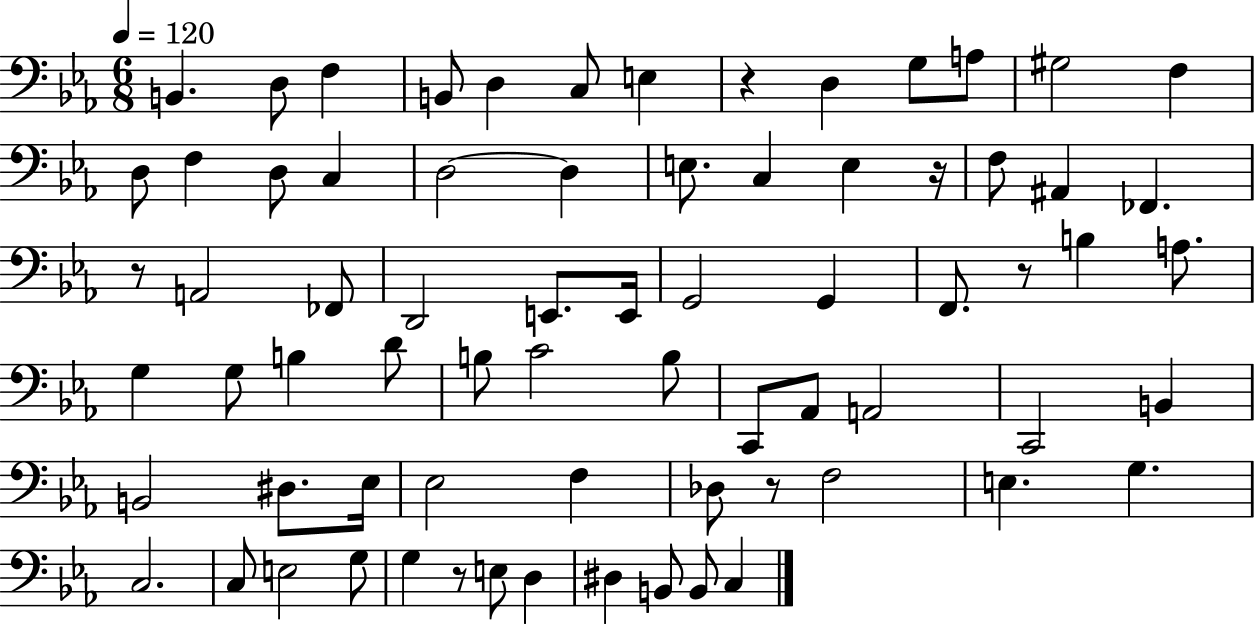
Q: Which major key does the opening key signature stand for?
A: Eb major